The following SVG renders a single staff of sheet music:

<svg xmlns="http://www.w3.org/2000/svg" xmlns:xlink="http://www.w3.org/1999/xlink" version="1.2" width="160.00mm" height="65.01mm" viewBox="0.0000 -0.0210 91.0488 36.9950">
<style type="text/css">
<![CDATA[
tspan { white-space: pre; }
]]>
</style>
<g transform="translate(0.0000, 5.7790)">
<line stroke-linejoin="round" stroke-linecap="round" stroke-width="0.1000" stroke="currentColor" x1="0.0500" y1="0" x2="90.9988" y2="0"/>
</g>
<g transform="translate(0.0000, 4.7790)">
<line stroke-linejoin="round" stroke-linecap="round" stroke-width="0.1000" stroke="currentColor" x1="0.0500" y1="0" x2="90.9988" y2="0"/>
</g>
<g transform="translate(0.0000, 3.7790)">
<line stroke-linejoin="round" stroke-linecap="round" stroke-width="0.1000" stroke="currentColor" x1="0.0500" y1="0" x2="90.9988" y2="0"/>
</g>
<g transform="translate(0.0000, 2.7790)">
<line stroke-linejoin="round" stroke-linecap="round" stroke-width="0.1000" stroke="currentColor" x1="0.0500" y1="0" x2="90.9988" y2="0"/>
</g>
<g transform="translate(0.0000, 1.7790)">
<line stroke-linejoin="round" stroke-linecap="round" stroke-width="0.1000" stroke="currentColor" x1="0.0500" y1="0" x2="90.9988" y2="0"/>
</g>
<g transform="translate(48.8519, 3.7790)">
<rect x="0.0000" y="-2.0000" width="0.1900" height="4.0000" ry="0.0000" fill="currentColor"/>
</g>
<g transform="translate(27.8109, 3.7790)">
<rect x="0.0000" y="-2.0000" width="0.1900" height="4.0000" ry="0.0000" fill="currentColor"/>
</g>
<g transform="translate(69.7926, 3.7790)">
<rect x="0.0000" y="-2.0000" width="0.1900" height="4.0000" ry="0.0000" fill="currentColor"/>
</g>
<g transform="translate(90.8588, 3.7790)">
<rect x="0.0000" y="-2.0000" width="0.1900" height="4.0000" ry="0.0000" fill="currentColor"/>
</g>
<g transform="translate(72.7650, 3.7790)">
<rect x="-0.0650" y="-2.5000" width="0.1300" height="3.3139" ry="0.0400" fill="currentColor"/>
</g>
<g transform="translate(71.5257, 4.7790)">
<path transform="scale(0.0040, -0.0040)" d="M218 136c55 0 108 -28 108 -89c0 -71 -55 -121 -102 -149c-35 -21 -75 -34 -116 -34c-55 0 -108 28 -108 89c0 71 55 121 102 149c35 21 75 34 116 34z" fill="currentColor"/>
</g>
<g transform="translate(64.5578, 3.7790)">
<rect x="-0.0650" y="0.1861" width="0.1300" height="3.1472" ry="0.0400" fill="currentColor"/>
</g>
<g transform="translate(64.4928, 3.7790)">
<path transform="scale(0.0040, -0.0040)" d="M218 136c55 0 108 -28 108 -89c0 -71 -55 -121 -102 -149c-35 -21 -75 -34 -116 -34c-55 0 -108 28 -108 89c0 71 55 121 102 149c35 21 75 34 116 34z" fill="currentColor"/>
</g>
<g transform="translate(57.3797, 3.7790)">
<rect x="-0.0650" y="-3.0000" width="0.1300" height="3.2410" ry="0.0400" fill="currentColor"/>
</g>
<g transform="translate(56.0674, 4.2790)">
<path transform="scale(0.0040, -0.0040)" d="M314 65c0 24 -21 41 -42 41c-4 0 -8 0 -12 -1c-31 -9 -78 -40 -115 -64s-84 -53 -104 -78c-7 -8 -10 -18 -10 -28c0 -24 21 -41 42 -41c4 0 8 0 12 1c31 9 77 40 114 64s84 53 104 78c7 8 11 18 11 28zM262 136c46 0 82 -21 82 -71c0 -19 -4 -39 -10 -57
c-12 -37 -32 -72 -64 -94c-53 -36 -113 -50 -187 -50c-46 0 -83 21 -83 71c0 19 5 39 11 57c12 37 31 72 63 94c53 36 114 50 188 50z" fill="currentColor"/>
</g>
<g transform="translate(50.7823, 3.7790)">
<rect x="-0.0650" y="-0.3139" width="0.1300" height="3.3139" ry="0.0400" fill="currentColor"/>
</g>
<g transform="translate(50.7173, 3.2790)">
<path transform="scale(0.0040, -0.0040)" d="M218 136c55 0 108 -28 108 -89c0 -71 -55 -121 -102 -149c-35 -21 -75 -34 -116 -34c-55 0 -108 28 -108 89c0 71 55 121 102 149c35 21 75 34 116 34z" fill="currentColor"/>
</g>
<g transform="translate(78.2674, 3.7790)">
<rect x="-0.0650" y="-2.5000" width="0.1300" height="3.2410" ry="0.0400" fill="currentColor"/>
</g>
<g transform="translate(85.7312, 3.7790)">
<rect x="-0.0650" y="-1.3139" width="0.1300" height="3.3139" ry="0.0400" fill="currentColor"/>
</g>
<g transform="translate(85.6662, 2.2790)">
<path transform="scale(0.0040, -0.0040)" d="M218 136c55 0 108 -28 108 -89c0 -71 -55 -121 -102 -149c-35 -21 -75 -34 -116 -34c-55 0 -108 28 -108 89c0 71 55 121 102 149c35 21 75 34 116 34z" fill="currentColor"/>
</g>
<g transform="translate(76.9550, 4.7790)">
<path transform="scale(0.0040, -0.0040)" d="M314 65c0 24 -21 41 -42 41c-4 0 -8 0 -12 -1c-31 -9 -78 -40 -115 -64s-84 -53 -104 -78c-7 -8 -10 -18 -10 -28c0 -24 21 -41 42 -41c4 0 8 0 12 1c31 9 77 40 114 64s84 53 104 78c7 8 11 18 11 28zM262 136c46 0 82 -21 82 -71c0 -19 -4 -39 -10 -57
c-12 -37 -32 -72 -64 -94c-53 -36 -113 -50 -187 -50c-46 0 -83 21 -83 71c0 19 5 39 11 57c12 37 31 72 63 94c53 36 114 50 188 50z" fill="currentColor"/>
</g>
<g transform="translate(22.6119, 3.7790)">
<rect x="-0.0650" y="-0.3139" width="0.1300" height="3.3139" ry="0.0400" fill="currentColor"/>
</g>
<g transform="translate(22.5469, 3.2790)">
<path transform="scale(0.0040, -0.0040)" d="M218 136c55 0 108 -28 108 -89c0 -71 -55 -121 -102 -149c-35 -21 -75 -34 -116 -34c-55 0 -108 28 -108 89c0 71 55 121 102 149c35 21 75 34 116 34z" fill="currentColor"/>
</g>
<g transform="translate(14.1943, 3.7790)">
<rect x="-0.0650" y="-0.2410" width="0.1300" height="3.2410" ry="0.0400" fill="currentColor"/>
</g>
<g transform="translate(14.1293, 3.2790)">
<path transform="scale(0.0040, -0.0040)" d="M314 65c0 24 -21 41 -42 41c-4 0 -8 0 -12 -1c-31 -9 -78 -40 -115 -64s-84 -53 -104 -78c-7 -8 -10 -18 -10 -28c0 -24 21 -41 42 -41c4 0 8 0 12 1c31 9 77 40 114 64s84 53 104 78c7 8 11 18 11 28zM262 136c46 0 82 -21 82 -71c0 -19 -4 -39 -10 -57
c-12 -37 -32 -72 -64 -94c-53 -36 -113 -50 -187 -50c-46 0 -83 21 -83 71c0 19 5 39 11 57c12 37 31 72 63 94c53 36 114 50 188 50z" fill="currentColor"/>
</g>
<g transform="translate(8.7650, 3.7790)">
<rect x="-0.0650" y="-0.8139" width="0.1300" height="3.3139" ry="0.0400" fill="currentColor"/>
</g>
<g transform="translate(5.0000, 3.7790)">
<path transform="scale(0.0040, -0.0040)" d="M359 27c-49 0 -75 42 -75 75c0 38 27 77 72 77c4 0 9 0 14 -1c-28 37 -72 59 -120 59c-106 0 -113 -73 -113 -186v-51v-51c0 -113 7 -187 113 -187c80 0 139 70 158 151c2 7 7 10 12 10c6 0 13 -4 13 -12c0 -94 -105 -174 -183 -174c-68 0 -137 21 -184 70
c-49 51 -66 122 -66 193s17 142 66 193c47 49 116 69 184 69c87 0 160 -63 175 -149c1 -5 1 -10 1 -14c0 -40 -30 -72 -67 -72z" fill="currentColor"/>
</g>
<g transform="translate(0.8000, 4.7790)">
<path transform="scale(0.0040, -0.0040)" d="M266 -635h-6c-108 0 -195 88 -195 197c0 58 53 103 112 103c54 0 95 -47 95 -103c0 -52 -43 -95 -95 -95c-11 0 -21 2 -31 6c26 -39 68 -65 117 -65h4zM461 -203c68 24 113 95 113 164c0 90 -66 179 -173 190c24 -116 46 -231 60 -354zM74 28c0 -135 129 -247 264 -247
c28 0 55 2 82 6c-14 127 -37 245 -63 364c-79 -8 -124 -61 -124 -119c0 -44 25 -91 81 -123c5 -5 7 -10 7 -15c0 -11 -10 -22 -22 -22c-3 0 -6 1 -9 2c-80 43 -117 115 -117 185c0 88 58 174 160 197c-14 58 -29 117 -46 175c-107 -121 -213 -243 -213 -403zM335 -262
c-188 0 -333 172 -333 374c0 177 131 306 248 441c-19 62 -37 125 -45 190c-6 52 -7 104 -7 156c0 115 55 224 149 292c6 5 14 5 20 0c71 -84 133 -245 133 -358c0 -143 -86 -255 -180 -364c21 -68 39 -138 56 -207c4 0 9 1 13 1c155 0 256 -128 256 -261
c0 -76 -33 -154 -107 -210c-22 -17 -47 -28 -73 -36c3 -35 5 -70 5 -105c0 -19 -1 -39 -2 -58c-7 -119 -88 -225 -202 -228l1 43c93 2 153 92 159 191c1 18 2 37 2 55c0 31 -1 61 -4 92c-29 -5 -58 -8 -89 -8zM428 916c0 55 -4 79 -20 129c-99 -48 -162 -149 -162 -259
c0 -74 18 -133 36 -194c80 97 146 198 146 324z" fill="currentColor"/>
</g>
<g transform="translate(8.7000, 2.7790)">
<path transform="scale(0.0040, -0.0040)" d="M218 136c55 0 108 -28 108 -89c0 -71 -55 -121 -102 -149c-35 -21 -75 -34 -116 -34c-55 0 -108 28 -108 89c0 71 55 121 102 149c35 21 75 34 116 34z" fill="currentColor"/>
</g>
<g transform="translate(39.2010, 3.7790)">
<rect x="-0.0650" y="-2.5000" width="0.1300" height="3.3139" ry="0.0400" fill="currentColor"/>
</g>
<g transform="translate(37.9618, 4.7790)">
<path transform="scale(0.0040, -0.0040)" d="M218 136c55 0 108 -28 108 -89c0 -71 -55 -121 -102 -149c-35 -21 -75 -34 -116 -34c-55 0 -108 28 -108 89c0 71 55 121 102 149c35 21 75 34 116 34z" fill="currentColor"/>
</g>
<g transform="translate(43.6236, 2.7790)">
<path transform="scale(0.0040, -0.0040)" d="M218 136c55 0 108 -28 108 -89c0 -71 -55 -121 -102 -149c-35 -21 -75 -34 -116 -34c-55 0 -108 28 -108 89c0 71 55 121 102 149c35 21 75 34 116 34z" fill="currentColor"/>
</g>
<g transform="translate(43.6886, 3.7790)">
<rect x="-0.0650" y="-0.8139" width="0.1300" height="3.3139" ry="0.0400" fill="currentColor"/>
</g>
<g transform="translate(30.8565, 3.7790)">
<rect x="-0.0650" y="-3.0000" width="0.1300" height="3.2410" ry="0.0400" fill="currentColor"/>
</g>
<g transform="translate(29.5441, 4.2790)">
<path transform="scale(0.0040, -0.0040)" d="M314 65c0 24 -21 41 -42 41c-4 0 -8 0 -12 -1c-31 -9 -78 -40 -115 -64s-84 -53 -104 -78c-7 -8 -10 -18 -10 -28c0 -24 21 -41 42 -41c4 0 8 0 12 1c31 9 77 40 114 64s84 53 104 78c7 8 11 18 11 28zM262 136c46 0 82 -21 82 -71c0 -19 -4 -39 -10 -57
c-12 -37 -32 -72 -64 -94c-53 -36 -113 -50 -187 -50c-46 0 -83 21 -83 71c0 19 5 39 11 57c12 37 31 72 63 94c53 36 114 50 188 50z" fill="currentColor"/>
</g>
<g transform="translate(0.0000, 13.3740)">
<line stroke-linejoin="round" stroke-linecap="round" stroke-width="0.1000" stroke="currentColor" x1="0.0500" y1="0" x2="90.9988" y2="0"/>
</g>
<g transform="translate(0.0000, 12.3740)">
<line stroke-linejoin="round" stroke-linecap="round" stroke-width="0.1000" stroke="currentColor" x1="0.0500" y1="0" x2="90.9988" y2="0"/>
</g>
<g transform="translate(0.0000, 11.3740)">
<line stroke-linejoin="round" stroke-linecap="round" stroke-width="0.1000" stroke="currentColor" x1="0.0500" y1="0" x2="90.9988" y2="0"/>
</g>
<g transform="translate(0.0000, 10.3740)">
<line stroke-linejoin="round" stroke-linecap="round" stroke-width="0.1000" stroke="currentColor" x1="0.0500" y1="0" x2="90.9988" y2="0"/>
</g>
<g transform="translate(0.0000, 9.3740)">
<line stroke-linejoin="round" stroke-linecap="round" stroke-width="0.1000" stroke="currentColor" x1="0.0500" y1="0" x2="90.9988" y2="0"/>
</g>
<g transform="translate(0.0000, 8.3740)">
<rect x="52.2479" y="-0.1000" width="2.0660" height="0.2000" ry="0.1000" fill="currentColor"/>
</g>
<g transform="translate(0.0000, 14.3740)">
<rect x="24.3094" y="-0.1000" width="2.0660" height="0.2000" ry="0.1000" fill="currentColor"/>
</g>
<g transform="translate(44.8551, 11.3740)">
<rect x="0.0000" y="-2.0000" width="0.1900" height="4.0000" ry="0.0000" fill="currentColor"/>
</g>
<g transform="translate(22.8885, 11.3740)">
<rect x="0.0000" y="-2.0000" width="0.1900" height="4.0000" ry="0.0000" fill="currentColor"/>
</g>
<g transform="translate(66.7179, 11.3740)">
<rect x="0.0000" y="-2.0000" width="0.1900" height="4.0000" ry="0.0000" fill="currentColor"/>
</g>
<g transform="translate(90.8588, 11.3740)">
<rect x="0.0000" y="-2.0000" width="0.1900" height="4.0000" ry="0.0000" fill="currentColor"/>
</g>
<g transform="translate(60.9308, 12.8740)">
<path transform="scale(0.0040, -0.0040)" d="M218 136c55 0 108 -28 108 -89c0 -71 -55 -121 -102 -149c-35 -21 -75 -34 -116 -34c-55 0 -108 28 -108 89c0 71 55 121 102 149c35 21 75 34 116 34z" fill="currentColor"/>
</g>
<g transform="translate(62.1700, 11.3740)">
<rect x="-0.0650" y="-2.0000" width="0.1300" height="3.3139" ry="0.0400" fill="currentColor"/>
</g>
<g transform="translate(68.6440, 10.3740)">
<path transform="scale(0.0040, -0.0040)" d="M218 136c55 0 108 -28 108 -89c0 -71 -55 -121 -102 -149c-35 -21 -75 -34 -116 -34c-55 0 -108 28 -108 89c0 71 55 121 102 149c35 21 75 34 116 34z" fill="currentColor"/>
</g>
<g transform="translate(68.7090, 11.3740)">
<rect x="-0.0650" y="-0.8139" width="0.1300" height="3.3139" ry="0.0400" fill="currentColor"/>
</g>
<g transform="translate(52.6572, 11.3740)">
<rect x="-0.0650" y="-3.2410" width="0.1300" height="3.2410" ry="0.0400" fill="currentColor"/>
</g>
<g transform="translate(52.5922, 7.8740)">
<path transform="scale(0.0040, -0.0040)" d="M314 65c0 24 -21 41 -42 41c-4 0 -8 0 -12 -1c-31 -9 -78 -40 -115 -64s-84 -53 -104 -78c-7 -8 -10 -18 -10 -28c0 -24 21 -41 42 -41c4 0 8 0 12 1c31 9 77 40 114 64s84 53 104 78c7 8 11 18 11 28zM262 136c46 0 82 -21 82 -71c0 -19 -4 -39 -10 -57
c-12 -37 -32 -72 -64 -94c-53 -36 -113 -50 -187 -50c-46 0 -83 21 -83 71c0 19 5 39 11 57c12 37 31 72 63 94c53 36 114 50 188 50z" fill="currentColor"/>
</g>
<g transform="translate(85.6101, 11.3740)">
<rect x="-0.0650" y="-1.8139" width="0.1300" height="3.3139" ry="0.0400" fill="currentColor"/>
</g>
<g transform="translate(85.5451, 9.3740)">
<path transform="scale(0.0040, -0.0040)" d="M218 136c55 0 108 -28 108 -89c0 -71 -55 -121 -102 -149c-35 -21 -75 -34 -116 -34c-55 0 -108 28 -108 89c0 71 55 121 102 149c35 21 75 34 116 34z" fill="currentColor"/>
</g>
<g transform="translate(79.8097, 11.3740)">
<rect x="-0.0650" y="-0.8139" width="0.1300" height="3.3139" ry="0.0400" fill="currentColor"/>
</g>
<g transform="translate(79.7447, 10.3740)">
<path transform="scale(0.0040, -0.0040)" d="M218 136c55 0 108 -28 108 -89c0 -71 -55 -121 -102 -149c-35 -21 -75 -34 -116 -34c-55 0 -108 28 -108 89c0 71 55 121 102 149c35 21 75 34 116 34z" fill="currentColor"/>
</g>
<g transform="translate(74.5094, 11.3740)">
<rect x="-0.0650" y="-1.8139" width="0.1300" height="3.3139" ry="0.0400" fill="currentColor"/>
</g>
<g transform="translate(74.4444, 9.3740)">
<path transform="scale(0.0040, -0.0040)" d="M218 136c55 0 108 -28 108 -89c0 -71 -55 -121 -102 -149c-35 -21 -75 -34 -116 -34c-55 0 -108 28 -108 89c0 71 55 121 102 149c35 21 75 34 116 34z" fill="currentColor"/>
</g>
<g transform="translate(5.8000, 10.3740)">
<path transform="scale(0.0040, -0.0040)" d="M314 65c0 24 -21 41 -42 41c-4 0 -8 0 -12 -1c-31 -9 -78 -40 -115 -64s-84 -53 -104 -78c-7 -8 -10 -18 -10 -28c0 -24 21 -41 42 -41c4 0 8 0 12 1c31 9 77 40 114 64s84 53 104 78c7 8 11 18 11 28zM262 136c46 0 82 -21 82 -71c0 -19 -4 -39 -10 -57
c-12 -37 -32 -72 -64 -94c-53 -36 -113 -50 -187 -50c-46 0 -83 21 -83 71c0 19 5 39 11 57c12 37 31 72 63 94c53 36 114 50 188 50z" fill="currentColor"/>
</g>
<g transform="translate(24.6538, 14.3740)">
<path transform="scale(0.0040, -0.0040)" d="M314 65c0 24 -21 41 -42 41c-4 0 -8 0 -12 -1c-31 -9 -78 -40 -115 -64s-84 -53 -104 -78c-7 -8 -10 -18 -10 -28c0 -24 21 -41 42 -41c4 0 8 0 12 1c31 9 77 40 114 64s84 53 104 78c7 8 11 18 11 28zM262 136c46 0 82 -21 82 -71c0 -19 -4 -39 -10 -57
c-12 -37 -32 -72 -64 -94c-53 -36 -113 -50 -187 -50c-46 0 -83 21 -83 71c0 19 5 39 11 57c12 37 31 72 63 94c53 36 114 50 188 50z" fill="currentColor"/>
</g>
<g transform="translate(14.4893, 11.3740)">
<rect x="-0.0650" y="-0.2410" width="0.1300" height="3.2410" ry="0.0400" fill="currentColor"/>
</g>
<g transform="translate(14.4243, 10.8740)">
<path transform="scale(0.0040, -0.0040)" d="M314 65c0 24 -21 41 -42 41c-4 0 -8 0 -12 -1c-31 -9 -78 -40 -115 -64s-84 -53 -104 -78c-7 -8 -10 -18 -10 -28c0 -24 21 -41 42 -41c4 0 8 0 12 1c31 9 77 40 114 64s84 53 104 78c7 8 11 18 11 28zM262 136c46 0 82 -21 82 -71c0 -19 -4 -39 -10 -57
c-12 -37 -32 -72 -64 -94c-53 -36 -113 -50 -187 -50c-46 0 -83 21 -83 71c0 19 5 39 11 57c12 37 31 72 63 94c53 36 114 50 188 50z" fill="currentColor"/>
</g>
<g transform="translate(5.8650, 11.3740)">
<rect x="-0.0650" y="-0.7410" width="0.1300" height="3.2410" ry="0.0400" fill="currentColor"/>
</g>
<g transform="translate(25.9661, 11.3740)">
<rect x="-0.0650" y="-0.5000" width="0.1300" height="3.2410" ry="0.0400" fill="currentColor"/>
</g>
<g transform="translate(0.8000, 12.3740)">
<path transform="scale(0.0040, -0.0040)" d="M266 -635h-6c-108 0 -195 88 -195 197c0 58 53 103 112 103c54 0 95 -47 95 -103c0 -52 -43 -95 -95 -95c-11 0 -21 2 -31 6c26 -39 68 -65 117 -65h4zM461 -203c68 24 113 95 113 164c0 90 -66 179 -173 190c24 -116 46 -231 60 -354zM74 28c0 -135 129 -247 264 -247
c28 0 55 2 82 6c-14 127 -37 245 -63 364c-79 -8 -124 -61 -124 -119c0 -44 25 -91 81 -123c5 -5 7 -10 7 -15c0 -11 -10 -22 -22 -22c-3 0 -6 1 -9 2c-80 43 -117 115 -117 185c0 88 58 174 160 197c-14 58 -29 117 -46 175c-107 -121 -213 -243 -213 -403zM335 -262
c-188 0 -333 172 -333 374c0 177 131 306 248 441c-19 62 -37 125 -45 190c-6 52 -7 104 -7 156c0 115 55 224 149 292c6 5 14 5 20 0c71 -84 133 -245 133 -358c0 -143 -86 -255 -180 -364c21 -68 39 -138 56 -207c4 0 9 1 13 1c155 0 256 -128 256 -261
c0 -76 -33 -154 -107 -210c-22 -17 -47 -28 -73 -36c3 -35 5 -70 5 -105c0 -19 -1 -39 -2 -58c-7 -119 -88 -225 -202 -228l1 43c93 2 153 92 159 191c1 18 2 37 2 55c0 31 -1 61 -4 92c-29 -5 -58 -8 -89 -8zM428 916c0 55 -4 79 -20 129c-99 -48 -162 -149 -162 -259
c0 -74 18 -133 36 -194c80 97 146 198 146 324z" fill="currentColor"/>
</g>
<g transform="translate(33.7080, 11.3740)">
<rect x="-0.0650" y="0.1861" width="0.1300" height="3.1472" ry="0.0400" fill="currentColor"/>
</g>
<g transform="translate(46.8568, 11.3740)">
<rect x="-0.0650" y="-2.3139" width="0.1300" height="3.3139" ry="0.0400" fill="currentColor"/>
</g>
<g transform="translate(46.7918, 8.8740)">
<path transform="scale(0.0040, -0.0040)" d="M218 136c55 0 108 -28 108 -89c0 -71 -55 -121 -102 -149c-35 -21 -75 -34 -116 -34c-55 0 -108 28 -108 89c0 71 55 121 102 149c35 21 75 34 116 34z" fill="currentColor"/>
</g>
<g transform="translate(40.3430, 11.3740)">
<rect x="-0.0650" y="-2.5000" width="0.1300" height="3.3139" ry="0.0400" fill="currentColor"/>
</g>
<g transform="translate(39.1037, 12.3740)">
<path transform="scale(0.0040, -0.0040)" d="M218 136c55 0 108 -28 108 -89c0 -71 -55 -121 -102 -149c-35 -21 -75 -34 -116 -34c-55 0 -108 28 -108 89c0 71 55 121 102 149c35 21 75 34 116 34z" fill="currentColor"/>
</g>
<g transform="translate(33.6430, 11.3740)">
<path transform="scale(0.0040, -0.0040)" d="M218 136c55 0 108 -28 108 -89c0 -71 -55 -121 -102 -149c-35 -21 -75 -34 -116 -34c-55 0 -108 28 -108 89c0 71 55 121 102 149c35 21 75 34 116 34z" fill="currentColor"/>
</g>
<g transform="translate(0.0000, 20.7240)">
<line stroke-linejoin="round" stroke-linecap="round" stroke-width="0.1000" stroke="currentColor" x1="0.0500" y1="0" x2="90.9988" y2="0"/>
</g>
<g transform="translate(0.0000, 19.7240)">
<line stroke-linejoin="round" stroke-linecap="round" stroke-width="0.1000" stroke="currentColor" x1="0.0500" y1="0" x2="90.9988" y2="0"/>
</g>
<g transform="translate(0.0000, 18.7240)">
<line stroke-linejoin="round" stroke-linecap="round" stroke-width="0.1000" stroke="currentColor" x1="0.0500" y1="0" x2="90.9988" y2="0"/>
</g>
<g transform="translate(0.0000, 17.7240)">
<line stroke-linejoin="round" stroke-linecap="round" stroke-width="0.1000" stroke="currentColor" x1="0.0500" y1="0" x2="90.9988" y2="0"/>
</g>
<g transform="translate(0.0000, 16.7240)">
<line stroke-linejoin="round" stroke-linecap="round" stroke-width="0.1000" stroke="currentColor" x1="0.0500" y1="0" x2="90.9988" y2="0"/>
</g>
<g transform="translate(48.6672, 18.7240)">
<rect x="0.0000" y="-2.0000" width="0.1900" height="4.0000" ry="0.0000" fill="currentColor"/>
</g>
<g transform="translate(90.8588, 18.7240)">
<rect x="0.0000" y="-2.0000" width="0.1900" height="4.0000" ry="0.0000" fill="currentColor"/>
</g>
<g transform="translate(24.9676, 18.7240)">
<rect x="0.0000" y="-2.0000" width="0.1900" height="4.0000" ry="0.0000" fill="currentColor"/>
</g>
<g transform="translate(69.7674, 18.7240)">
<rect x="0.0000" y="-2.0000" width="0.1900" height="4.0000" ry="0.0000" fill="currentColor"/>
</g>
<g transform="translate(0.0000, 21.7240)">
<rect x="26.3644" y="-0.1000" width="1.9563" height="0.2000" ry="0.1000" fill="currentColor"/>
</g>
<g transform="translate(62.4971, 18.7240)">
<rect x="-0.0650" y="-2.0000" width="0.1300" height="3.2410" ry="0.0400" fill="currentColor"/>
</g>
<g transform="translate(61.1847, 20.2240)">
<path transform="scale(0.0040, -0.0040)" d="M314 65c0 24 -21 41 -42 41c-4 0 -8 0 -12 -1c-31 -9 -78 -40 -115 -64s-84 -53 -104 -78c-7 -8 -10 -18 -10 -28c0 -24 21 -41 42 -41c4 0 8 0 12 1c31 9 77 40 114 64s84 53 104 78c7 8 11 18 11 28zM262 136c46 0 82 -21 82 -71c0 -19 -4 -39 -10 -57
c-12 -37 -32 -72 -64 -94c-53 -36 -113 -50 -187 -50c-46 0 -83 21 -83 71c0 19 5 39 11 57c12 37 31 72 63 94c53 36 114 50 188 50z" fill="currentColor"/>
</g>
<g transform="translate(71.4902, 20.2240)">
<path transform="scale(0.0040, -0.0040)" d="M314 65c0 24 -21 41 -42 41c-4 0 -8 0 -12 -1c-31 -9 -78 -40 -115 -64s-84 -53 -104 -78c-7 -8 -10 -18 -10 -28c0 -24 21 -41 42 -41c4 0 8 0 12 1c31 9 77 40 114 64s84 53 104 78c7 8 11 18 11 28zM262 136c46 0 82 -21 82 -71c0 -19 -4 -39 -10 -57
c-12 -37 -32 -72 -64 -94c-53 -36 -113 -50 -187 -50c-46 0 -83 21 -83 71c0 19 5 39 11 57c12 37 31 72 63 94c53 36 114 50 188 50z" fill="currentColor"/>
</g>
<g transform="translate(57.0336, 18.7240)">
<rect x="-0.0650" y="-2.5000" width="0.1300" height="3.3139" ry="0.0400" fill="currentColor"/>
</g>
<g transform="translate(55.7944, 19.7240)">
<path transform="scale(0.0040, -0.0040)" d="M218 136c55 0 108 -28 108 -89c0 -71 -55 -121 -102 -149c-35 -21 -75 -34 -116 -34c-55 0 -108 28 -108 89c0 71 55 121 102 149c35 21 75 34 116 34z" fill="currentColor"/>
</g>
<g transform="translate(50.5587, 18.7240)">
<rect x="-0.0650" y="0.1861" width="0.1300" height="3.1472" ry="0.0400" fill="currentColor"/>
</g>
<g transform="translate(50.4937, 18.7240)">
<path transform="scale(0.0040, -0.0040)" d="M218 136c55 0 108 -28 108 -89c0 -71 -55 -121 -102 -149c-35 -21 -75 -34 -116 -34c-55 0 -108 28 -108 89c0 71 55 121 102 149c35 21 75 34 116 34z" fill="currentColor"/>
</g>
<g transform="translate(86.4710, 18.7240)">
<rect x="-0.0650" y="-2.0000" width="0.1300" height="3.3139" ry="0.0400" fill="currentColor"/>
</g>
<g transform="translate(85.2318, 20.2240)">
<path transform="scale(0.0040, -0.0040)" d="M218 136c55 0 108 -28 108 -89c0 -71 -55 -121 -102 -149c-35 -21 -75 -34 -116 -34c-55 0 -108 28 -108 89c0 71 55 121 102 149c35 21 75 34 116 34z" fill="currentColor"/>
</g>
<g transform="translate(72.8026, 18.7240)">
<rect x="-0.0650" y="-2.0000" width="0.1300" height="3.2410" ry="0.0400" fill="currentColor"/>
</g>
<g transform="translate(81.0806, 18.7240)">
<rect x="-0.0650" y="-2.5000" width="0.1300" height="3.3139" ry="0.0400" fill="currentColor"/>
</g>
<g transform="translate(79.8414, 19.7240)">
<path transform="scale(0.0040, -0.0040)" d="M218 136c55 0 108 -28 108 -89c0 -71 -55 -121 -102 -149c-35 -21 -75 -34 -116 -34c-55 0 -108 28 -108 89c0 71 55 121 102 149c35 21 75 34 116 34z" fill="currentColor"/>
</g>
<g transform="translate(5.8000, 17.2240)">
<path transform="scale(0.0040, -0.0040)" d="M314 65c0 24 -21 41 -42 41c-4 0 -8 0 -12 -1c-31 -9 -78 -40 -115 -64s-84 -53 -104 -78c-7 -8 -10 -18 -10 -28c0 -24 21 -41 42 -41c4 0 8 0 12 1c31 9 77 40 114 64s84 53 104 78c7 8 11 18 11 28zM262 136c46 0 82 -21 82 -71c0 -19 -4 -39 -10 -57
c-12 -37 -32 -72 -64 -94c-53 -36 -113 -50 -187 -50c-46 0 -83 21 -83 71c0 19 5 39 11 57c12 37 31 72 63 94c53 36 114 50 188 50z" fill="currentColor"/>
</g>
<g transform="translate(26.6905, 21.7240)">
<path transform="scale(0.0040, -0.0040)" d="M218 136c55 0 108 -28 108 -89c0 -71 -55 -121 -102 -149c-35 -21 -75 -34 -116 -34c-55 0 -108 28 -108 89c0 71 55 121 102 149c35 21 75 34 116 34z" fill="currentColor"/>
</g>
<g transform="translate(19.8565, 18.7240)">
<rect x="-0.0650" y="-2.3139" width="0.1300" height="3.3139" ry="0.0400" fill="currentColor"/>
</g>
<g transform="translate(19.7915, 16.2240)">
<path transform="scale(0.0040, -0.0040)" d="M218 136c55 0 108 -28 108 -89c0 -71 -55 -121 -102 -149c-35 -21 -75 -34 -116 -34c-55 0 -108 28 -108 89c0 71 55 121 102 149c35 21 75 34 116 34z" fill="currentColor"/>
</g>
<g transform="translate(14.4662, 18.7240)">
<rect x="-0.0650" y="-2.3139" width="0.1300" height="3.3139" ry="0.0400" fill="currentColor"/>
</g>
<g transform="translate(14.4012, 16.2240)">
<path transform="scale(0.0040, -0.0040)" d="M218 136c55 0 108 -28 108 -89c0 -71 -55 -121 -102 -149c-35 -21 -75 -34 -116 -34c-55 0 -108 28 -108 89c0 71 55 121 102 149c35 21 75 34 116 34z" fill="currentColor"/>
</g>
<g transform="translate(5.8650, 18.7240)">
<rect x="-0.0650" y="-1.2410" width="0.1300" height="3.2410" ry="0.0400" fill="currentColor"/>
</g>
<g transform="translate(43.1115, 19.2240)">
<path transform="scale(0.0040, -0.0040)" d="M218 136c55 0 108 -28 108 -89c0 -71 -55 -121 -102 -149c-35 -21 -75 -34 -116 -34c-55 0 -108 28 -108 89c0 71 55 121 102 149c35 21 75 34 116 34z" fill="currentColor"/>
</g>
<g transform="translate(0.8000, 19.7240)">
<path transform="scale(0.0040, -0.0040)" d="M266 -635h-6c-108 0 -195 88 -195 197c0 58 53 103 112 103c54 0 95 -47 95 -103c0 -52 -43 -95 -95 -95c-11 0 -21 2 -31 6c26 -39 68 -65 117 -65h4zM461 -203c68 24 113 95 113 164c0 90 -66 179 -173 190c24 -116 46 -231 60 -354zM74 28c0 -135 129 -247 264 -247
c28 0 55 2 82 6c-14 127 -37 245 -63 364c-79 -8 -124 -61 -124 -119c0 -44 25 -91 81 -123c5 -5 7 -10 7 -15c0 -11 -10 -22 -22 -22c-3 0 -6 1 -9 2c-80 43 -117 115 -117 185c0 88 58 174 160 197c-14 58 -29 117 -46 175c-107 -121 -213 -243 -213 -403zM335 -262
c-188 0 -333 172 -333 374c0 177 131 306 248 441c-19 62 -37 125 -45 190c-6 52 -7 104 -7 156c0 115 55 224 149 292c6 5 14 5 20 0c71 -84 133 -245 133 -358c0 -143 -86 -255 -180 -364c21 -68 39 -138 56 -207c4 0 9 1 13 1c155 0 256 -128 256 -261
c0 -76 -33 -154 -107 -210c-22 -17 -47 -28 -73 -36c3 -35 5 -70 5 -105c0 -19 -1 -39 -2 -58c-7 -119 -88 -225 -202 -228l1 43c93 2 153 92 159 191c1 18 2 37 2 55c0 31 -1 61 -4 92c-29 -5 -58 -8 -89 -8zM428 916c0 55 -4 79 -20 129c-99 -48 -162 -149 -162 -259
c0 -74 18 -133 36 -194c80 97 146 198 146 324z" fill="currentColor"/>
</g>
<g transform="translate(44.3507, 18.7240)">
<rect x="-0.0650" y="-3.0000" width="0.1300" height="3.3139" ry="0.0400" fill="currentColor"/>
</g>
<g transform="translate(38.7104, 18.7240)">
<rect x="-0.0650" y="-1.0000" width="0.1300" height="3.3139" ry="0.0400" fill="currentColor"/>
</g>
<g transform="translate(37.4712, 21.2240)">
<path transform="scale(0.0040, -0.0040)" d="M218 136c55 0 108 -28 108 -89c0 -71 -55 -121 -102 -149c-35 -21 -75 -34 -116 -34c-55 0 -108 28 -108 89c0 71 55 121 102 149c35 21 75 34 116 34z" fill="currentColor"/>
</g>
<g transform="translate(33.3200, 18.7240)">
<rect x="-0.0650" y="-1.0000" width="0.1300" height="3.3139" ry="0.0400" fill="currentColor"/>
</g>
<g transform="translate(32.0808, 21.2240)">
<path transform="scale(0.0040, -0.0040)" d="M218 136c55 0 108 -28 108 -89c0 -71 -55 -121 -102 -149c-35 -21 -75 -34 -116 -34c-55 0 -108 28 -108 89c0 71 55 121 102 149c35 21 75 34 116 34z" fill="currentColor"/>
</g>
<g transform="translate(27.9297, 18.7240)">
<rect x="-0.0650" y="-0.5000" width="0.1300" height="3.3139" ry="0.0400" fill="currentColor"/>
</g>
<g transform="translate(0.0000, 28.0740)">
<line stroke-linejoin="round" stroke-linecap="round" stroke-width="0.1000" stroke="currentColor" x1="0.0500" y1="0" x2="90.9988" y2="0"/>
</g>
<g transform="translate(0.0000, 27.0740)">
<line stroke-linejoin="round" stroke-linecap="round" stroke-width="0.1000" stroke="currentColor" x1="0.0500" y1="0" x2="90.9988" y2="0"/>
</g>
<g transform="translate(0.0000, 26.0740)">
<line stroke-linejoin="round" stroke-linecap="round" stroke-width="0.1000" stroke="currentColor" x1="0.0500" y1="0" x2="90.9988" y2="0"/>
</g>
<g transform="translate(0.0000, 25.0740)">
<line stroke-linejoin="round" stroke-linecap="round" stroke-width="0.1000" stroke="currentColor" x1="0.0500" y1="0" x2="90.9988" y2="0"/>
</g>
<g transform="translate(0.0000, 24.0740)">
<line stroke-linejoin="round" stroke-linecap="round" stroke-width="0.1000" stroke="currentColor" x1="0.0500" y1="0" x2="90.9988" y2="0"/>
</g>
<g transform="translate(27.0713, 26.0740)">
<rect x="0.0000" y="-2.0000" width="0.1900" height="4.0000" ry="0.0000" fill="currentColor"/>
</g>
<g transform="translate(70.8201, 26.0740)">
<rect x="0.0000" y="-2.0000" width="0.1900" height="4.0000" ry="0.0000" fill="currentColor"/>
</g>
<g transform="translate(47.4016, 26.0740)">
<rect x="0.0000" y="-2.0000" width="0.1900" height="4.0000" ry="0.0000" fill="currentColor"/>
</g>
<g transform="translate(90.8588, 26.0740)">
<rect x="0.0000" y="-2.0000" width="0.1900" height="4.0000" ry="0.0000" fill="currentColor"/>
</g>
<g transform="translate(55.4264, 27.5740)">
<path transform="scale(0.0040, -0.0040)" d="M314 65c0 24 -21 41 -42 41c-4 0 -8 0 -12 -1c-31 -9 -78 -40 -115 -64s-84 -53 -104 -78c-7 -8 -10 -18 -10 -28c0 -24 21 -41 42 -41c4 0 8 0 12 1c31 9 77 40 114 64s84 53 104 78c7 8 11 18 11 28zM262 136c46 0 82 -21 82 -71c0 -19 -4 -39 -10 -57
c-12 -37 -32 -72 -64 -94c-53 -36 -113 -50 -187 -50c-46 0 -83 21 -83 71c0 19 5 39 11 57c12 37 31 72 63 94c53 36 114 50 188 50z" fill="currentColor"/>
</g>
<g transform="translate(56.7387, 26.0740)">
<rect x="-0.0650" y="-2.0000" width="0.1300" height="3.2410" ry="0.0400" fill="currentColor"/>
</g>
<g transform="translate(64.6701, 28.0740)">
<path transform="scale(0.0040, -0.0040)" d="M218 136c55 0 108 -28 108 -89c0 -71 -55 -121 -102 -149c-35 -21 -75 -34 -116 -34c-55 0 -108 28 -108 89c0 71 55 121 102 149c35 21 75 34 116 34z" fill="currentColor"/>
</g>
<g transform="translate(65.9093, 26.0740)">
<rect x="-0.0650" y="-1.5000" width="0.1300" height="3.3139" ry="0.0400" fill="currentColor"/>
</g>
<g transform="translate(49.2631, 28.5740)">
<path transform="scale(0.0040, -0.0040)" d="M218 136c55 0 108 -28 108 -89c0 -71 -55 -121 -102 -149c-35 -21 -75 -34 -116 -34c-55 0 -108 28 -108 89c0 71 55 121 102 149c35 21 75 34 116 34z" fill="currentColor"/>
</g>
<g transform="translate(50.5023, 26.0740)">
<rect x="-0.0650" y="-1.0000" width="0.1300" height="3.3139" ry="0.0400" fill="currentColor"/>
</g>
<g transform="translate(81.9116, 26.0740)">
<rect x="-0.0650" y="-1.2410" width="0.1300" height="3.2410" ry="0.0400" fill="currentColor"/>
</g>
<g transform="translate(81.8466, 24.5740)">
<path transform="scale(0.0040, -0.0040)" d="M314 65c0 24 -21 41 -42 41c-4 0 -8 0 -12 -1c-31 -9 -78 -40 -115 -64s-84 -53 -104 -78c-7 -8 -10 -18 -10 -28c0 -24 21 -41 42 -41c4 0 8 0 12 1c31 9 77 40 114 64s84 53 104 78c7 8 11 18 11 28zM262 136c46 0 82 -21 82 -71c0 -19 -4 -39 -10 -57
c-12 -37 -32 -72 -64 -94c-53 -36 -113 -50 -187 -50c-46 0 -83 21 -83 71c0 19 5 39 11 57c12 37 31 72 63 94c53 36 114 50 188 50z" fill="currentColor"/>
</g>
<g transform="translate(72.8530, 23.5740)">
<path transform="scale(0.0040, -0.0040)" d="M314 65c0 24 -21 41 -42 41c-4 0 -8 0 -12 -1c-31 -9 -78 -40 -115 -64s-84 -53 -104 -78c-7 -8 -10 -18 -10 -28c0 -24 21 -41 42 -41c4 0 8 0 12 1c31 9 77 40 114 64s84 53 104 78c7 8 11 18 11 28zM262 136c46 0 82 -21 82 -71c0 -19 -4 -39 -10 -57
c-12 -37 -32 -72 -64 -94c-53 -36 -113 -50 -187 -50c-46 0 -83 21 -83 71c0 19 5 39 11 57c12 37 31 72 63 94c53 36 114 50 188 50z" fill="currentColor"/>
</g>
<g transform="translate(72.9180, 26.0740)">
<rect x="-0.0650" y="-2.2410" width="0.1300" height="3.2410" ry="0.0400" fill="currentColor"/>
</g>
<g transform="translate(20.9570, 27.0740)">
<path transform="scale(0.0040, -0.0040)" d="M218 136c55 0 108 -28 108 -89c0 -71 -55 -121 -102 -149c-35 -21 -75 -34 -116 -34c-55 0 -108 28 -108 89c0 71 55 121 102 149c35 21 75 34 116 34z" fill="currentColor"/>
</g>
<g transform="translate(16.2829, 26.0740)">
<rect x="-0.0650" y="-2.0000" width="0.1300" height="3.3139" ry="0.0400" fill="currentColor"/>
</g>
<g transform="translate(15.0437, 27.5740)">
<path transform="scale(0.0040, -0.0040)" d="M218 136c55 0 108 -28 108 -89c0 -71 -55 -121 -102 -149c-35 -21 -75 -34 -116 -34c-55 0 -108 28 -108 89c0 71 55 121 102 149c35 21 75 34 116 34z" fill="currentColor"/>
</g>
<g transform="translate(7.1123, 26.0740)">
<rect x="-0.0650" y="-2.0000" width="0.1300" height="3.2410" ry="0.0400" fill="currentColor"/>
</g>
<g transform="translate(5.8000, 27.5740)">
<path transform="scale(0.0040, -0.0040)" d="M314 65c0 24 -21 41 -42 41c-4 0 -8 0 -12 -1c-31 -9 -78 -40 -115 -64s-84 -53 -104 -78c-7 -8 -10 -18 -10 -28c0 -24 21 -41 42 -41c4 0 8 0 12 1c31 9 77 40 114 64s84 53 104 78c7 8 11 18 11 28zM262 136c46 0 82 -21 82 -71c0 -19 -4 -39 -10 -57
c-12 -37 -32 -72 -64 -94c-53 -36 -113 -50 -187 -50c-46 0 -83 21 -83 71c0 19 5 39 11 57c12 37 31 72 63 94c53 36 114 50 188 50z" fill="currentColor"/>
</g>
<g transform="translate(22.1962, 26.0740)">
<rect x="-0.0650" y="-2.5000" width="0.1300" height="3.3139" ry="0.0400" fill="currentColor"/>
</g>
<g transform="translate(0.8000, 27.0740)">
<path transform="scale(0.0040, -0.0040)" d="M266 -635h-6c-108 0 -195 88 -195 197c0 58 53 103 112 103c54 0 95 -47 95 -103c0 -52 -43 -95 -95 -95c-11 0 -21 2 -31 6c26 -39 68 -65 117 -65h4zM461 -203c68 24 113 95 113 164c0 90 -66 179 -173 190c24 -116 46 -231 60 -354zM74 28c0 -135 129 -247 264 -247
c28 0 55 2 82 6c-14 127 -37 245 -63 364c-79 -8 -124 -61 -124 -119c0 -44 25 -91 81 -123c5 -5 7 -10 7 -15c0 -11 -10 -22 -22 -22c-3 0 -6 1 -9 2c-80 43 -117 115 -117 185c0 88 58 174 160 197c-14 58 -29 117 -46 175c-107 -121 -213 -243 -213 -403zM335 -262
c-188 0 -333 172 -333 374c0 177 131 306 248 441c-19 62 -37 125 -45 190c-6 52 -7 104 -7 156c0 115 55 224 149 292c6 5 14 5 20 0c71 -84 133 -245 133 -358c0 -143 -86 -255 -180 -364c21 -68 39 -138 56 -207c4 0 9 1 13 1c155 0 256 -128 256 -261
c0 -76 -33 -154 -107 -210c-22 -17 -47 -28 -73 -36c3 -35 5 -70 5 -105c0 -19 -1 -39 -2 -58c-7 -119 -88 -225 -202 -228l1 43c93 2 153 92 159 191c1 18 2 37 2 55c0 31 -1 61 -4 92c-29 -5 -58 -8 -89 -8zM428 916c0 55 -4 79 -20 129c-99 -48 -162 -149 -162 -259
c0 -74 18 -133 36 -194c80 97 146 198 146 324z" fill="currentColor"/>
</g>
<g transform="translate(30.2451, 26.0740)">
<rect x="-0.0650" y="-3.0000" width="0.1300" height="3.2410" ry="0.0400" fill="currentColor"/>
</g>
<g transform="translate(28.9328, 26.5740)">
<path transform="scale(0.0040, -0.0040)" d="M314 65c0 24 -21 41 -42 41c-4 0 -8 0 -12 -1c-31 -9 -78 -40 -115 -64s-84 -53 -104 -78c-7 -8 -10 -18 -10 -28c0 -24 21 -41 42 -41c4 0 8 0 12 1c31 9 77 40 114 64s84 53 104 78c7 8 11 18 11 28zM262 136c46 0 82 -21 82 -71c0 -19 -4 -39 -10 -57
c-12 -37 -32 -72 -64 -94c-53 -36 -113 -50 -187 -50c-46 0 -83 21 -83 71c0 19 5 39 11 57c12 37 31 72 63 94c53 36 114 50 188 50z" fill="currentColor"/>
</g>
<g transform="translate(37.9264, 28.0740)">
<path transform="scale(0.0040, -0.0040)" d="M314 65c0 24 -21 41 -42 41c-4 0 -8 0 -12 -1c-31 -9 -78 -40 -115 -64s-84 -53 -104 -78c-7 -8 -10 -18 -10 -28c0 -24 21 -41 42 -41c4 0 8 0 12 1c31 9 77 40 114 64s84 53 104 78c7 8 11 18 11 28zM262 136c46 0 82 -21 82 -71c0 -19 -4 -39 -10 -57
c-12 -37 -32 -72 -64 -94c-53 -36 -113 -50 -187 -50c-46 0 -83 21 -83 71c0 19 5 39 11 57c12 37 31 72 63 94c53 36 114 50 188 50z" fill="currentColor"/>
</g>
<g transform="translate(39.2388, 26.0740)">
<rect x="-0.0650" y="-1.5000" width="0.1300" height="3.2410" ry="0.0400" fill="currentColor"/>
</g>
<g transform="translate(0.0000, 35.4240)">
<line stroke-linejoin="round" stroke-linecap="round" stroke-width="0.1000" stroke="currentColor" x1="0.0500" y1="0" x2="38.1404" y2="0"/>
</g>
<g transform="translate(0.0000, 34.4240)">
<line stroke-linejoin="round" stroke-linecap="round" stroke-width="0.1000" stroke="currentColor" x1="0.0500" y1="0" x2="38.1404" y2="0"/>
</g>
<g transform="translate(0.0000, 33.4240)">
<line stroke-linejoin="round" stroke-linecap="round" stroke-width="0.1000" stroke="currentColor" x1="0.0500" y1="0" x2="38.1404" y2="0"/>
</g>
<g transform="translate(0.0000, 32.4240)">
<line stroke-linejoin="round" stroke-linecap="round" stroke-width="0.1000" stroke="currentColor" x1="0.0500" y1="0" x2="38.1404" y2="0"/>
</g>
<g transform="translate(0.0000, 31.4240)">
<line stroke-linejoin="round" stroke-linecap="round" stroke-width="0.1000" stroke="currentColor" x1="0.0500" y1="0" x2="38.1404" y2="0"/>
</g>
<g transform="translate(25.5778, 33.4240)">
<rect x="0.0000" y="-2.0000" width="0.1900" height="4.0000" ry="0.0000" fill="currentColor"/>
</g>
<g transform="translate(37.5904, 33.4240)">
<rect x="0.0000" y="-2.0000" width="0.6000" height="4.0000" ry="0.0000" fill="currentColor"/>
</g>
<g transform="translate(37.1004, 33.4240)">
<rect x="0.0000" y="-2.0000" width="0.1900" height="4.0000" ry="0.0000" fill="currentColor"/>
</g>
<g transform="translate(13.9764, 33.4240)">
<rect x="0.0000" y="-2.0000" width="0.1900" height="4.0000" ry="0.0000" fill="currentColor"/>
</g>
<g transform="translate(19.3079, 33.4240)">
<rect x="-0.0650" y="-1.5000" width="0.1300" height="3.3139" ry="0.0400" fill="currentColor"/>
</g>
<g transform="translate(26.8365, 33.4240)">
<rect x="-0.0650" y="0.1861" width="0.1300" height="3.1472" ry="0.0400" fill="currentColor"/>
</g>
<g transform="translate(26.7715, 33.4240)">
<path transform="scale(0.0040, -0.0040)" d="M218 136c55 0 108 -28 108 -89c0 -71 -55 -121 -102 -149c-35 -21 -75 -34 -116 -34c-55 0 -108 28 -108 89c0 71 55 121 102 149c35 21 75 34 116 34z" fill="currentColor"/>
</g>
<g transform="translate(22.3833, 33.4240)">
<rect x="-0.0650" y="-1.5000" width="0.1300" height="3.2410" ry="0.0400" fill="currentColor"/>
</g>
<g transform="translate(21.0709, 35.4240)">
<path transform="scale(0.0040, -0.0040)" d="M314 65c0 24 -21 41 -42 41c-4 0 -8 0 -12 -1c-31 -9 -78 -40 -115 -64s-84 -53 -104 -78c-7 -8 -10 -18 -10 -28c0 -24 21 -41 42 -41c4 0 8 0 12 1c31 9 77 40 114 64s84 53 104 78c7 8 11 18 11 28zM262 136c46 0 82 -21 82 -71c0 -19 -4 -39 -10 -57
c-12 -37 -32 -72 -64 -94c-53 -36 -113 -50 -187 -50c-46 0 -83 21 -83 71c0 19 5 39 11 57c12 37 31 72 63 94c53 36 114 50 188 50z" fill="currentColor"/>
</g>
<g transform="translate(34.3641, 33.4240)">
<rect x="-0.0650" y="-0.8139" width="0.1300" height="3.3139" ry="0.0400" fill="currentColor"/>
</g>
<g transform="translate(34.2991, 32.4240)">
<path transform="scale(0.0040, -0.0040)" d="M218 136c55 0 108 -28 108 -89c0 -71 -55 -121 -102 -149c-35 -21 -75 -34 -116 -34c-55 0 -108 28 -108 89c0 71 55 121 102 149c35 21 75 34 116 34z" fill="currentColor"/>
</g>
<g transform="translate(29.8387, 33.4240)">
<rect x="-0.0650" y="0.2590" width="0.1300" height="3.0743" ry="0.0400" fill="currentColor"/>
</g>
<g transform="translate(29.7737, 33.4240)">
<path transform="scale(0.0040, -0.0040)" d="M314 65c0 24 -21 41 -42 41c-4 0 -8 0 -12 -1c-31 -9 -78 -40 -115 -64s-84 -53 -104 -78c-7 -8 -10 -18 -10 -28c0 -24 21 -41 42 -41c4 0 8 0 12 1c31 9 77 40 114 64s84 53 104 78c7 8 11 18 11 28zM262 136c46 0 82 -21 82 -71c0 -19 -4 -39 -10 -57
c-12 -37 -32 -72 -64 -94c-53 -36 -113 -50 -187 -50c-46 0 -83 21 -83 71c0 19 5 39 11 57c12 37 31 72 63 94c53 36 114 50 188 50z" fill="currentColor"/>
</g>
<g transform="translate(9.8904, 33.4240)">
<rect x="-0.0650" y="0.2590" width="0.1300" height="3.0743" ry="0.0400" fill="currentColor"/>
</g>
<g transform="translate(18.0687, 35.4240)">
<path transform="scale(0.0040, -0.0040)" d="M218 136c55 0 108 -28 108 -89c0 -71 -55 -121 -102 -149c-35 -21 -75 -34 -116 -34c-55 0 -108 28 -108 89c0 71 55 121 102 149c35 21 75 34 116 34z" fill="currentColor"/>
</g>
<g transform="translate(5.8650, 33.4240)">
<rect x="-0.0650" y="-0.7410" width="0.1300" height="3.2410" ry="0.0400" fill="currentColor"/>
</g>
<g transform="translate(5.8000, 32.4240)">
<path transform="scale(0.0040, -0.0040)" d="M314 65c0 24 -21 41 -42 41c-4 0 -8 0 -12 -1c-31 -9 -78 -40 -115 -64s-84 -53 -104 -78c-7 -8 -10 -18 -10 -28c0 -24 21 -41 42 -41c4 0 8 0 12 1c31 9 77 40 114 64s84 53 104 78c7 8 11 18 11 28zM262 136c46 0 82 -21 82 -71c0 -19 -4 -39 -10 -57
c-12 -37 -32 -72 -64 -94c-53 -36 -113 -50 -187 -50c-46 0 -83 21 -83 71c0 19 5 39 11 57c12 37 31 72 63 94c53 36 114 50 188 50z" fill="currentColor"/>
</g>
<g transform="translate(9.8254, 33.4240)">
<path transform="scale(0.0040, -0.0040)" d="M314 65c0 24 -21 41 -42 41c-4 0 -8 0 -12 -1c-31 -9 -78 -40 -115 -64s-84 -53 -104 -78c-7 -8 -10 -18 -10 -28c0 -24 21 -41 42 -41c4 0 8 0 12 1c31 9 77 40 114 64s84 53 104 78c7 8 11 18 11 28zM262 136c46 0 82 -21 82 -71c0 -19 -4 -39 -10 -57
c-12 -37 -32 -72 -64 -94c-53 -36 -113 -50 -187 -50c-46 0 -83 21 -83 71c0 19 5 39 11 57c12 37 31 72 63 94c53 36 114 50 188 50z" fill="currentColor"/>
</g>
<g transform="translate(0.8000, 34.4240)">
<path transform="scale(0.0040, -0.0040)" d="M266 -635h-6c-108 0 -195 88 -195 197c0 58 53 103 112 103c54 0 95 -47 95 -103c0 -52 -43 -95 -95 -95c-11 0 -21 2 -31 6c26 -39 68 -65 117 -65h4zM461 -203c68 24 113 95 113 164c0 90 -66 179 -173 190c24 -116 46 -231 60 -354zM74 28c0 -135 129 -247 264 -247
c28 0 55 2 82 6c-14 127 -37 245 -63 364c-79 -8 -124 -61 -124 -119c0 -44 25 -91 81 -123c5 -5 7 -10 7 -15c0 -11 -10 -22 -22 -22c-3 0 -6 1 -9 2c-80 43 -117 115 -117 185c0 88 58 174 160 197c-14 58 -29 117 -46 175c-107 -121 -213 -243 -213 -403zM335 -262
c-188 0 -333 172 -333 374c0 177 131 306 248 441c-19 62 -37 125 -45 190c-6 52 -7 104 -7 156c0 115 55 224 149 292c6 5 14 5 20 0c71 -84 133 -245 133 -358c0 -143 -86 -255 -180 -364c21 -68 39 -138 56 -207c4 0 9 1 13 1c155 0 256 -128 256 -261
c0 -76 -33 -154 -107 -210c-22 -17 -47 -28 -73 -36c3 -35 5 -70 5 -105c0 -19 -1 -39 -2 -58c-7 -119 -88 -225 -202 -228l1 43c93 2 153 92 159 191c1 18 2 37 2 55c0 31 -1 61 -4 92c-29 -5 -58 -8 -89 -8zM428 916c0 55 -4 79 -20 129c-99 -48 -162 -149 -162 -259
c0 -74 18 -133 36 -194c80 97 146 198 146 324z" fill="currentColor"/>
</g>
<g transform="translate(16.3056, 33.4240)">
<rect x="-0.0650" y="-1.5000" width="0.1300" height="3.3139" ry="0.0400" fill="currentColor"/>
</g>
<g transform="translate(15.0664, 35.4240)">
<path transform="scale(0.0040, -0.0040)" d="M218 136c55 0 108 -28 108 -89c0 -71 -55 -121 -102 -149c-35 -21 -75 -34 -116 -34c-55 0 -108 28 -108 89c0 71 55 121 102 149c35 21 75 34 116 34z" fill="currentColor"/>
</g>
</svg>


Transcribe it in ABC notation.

X:1
T:
M:C
L:1/8
K:C
d2 c4 c2 | A4 G2 d2 | c2 A4 B2 | G2 G4 e2 |
d4 c4 | C4 B2 G2 | g2 b4 F2 | d2 f2 d2 f2 |
e4 g2 g2 | C2 D2 D2 A2 | B2 G2 F4 | F4 G2 F2 |
F4 F2 G2 | A4 E4 | D2 F4 E2 | g4 e4 |
d4 B4 | E2 E2 E4 | B2 B4 d2 |]